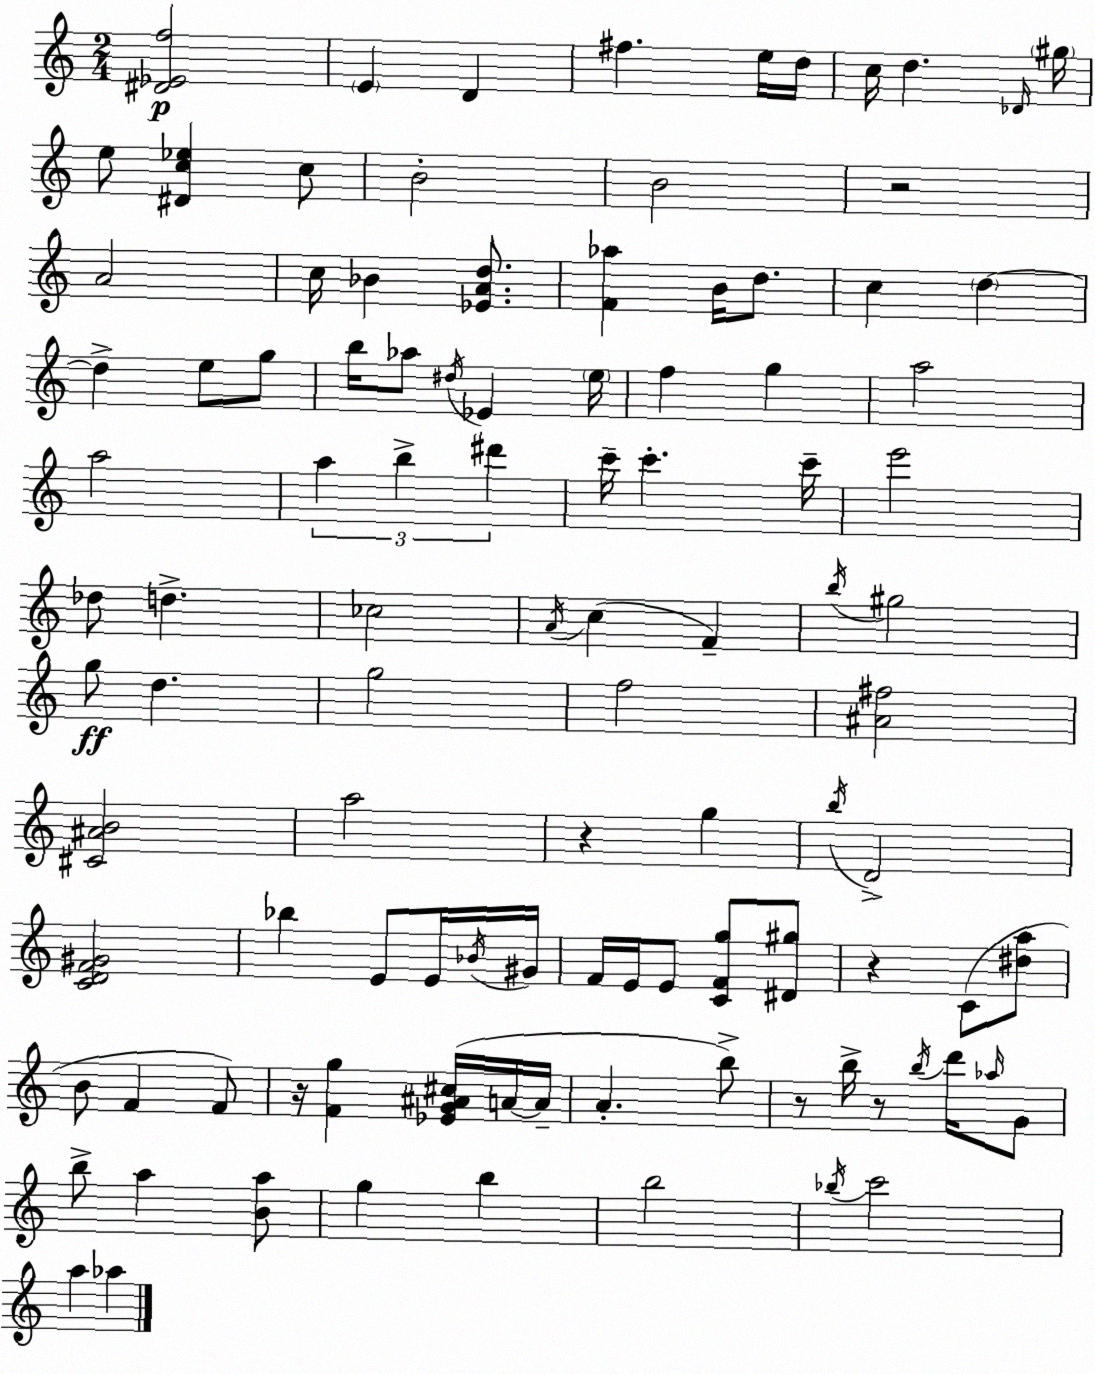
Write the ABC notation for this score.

X:1
T:
M:2/4
L:1/8
K:C
!p![^D_Ef]4 | E2 D2 | ^f3 e/2 d/2 | c/2 d3 {_D/2} ^g/2 |
e [^Dc_e]2 c | .B4 | B4 | z4 |
A4 | c/2 _B2 [_EAd]3/2 | [F_a]2 B/2 d3/2 | c2 d2- |
!accent!d2 e g | b/2 _a {/^d/2} _E2 =e/2 | f2 g2 | a4 |
a4 | (3a2 !accent!b2 ^d'2 | !tenuto!c'/2 .c'3 !tenuto!c'/2 | e'4 |
_d !accent!=d3 | _c4 | {/A/2} (c2 !tenuto!F2) | {/b/2} ^g4 |
!ff!g d3 | g4 | f4 | [^A^f]4 |
[^C^AB]4 | a4 | z2 g2 | {/b/2} !accent!D4 |
[CDF^G]4 | _b2 E E/2 {/_B/2} ^G/2 | F/2 E/2 E [CFg] [^D^g] | z2 (C [^da] |
B F2 F) | z/2 [Fg]2 ([_EG^A^c]/2 =A/2- !tenuto!=A/2 | .A3 !accent!b) | z !accent!b/2 z {/b/2} d'/2 {_a/2} G |
!accent!b a2 [Ba] | g2 b2 | b4 | {/_b/2} c'4 |
a2 _a2 |]